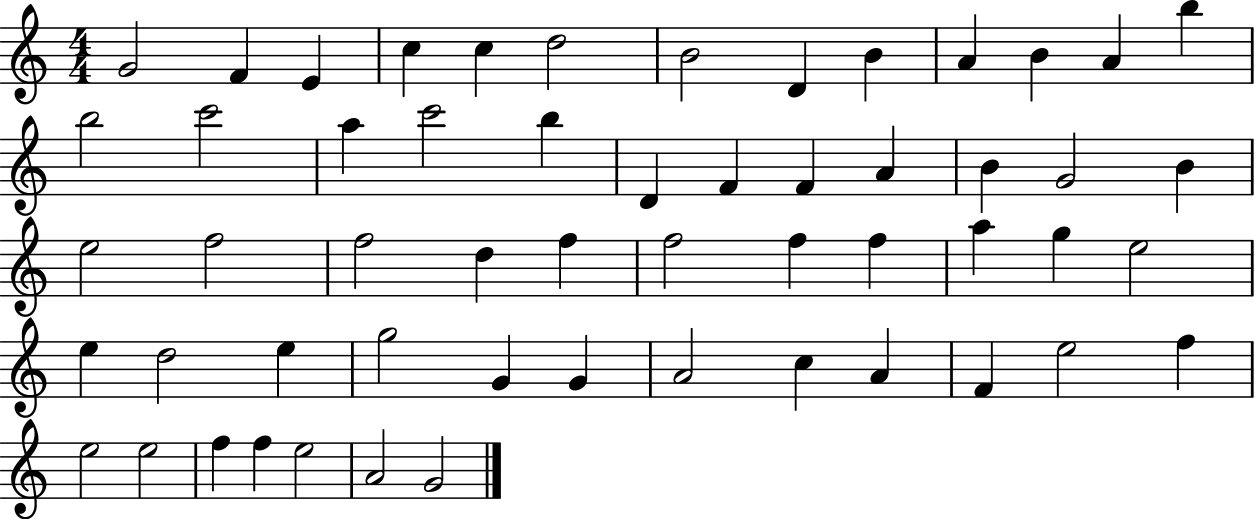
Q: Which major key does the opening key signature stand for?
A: C major